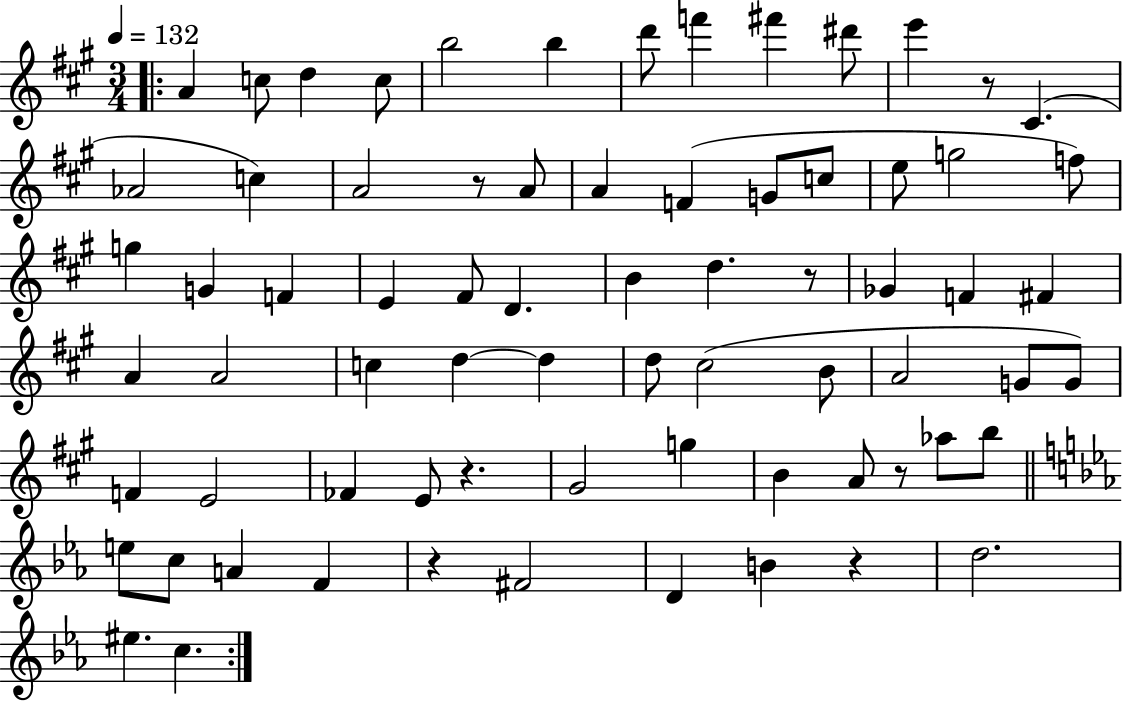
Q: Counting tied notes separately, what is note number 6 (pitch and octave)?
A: B5